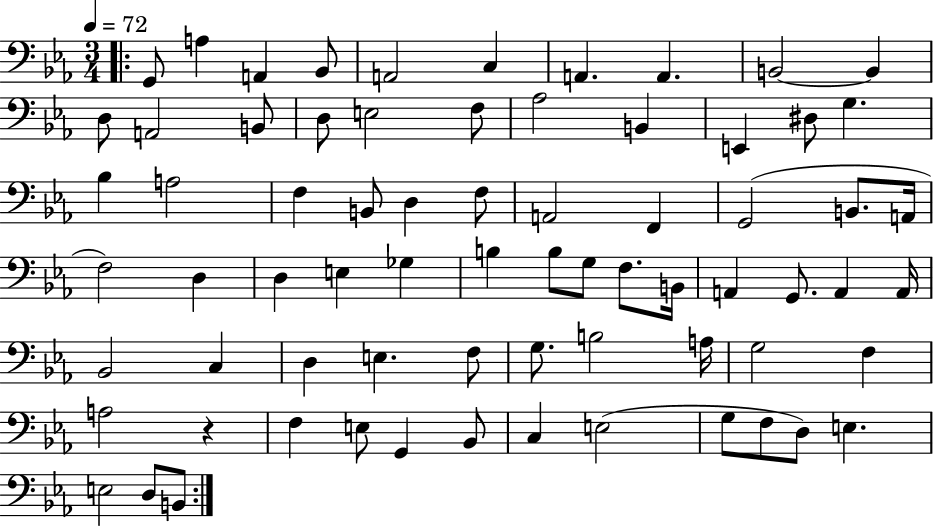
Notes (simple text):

G2/e A3/q A2/q Bb2/e A2/h C3/q A2/q. A2/q. B2/h B2/q D3/e A2/h B2/e D3/e E3/h F3/e Ab3/h B2/q E2/q D#3/e G3/q. Bb3/q A3/h F3/q B2/e D3/q F3/e A2/h F2/q G2/h B2/e. A2/s F3/h D3/q D3/q E3/q Gb3/q B3/q B3/e G3/e F3/e. B2/s A2/q G2/e. A2/q A2/s Bb2/h C3/q D3/q E3/q. F3/e G3/e. B3/h A3/s G3/h F3/q A3/h R/q F3/q E3/e G2/q Bb2/e C3/q E3/h G3/e F3/e D3/e E3/q. E3/h D3/e B2/e